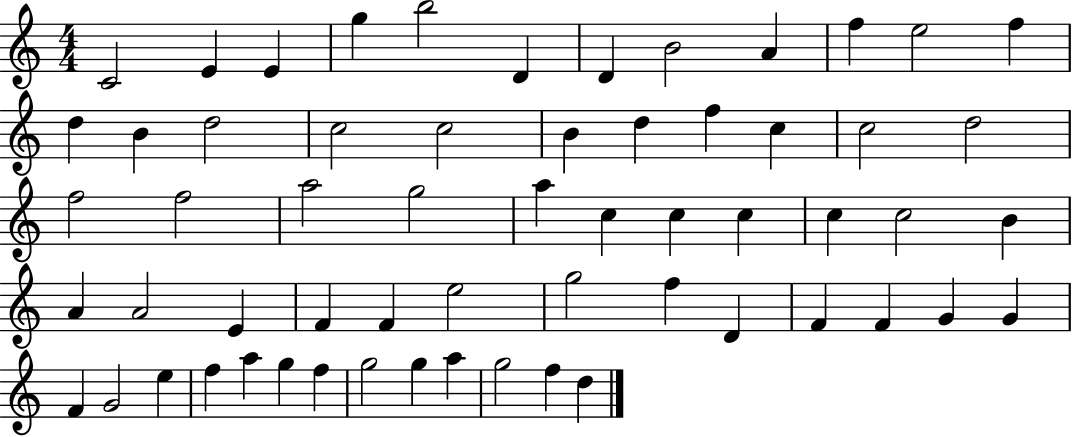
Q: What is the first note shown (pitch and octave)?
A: C4